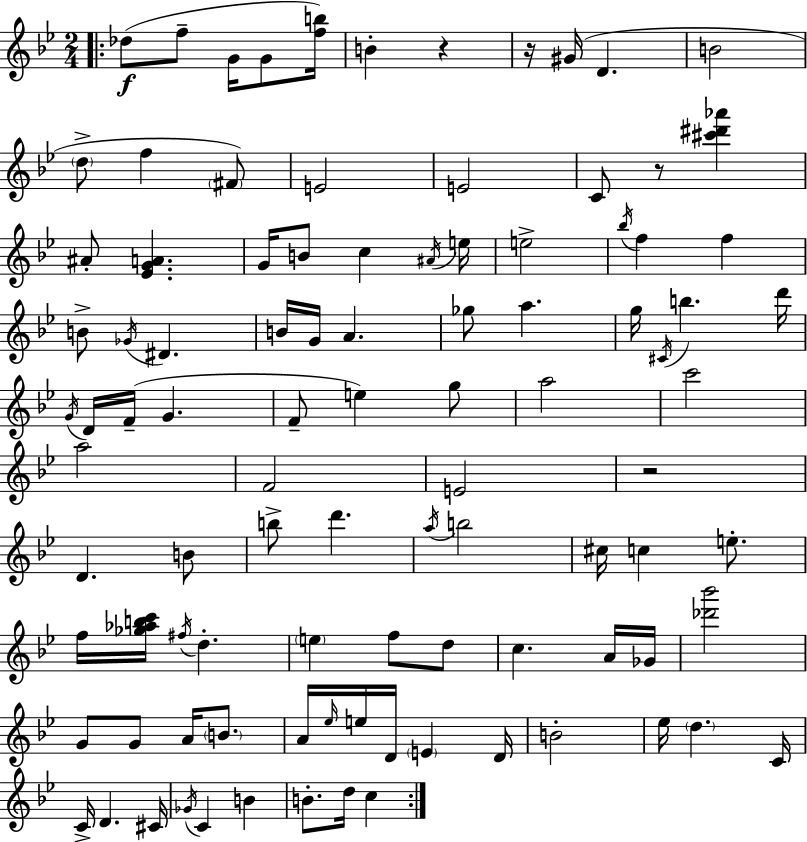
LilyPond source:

{
  \clef treble
  \numericTimeSignature
  \time 2/4
  \key g \minor
  \repeat volta 2 { \bar ".|:" des''8(\f f''8-- g'16 g'8 <f'' b''>16) | b'4-. r4 | r16 gis'16( d'4. | b'2 | \break \parenthesize d''8-> f''4 \parenthesize fis'8) | e'2 | e'2 | c'8 r8 <cis''' dis''' aes'''>4 | \break ais'8-. <ees' g' a'>4. | g'16 b'8 c''4 \acciaccatura { ais'16 } e''16 | e''2-> | \acciaccatura { bes''16 } f''4 f''4 | \break b'8-> \acciaccatura { ges'16 } dis'4. | b'16 g'16 a'4. | ges''8 a''4. | g''16 \acciaccatura { cis'16 } b''4. d'''16 | \break \acciaccatura { g'16 } d'16 f'16--( g'4. | f'8-- e''4) g''8 | a''2 | c'''2 | \break a''2 | f'2 | e'2 | r2 | \break d'4. b'8 | b''8-> d'''4. | \acciaccatura { a''16 } b''2 | cis''16 c''4 e''8.-. | \break f''16 <ges'' aes'' b'' c'''>16 \acciaccatura { fis''16 } d''4.-. | \parenthesize e''4 f''8 d''8 | c''4. a'16 ges'16 | <des''' bes'''>2 | \break g'8 g'8 a'16 \parenthesize b'8. | a'16 \grace { ees''16 } e''16 d'16 \parenthesize e'4 d'16 | b'2-. | ees''16 \parenthesize d''4. c'16 | \break c'16-> d'4. cis'16 | \acciaccatura { ges'16 } c'4 b'4 | b'8.-. d''16 c''4 | }
}